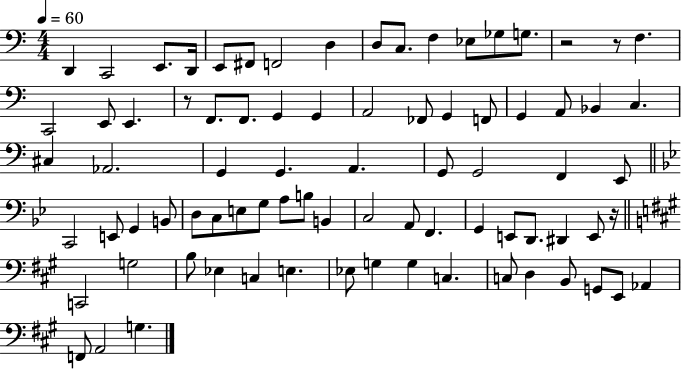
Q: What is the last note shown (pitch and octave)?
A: G3